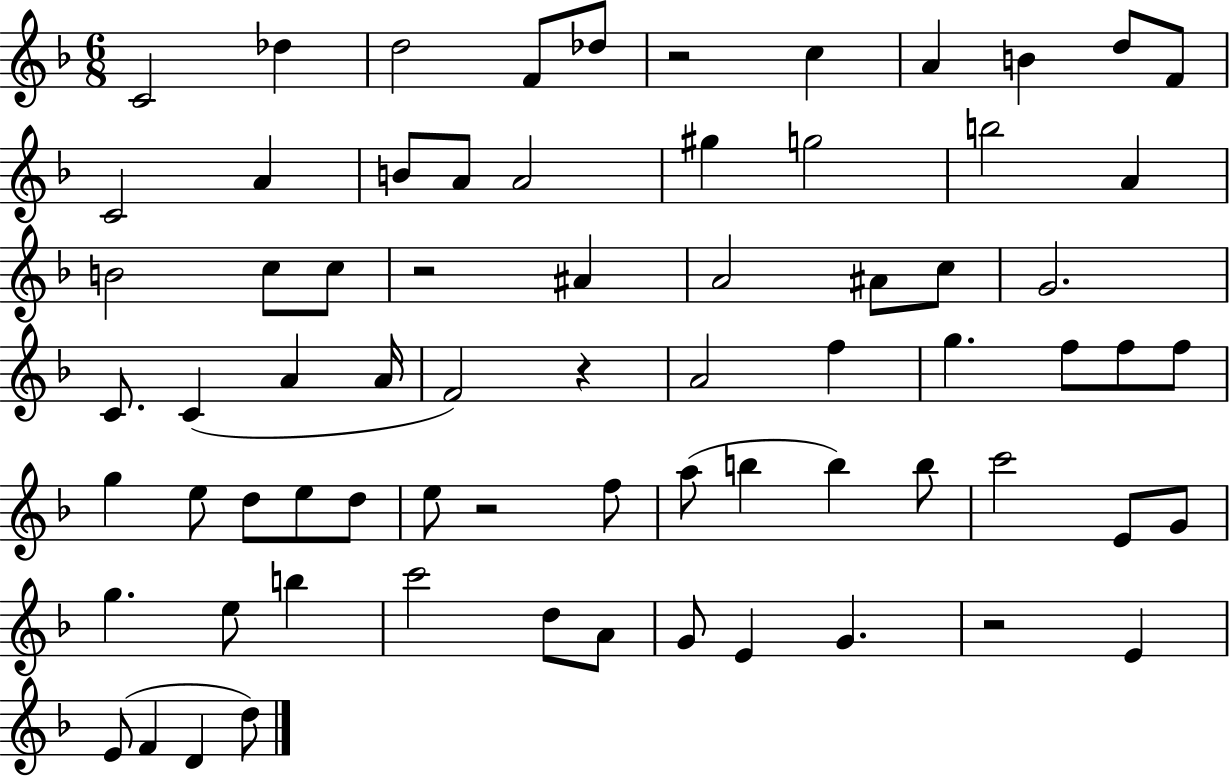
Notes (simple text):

C4/h Db5/q D5/h F4/e Db5/e R/h C5/q A4/q B4/q D5/e F4/e C4/h A4/q B4/e A4/e A4/h G#5/q G5/h B5/h A4/q B4/h C5/e C5/e R/h A#4/q A4/h A#4/e C5/e G4/h. C4/e. C4/q A4/q A4/s F4/h R/q A4/h F5/q G5/q. F5/e F5/e F5/e G5/q E5/e D5/e E5/e D5/e E5/e R/h F5/e A5/e B5/q B5/q B5/e C6/h E4/e G4/e G5/q. E5/e B5/q C6/h D5/e A4/e G4/e E4/q G4/q. R/h E4/q E4/e F4/q D4/q D5/e